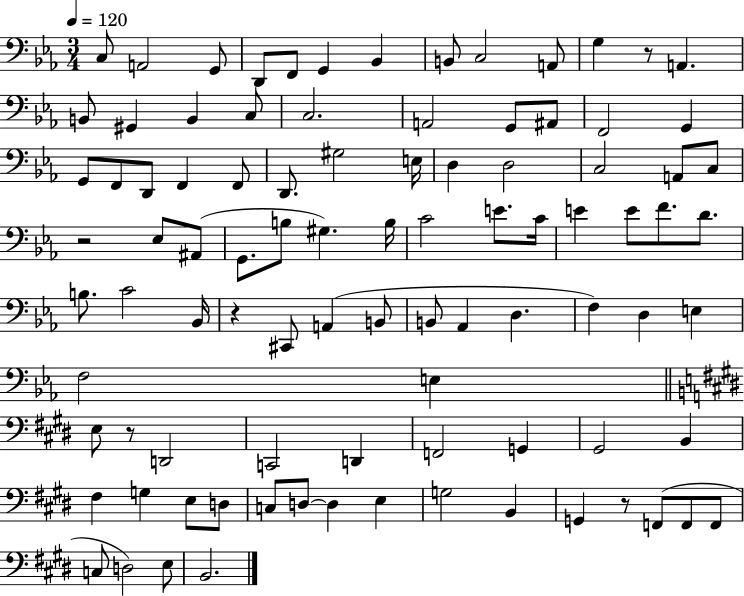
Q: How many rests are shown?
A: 5